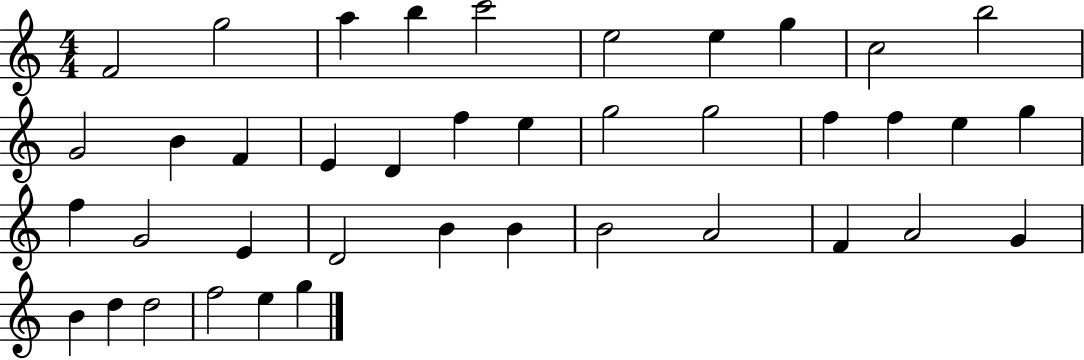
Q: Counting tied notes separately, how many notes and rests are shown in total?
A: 40